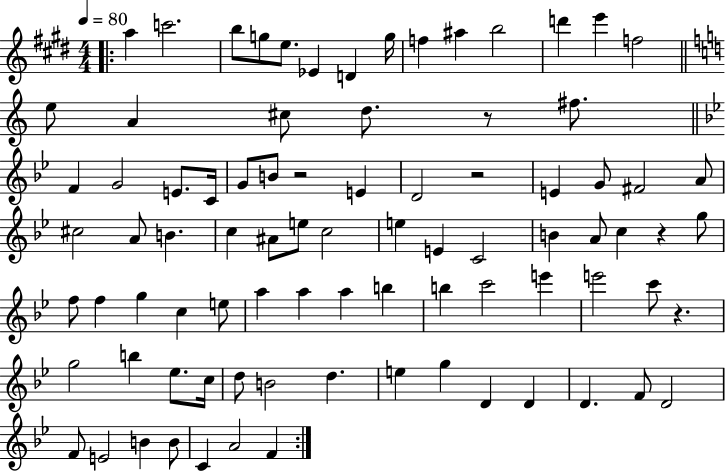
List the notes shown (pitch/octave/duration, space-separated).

A5/q C6/h. B5/e G5/e E5/e. Eb4/q D4/q G5/s F5/q A#5/q B5/h D6/q E6/q F5/h E5/e A4/q C#5/e D5/e. R/e F#5/e. F4/q G4/h E4/e. C4/s G4/e B4/e R/h E4/q D4/h R/h E4/q G4/e F#4/h A4/e C#5/h A4/e B4/q. C5/q A#4/e E5/e C5/h E5/q E4/q C4/h B4/q A4/e C5/q R/q G5/e F5/e F5/q G5/q C5/q E5/e A5/q A5/q A5/q B5/q B5/q C6/h E6/q E6/h C6/e R/q. G5/h B5/q Eb5/e. C5/s D5/e B4/h D5/q. E5/q G5/q D4/q D4/q D4/q. F4/e D4/h F4/e E4/h B4/q B4/e C4/q A4/h F4/q